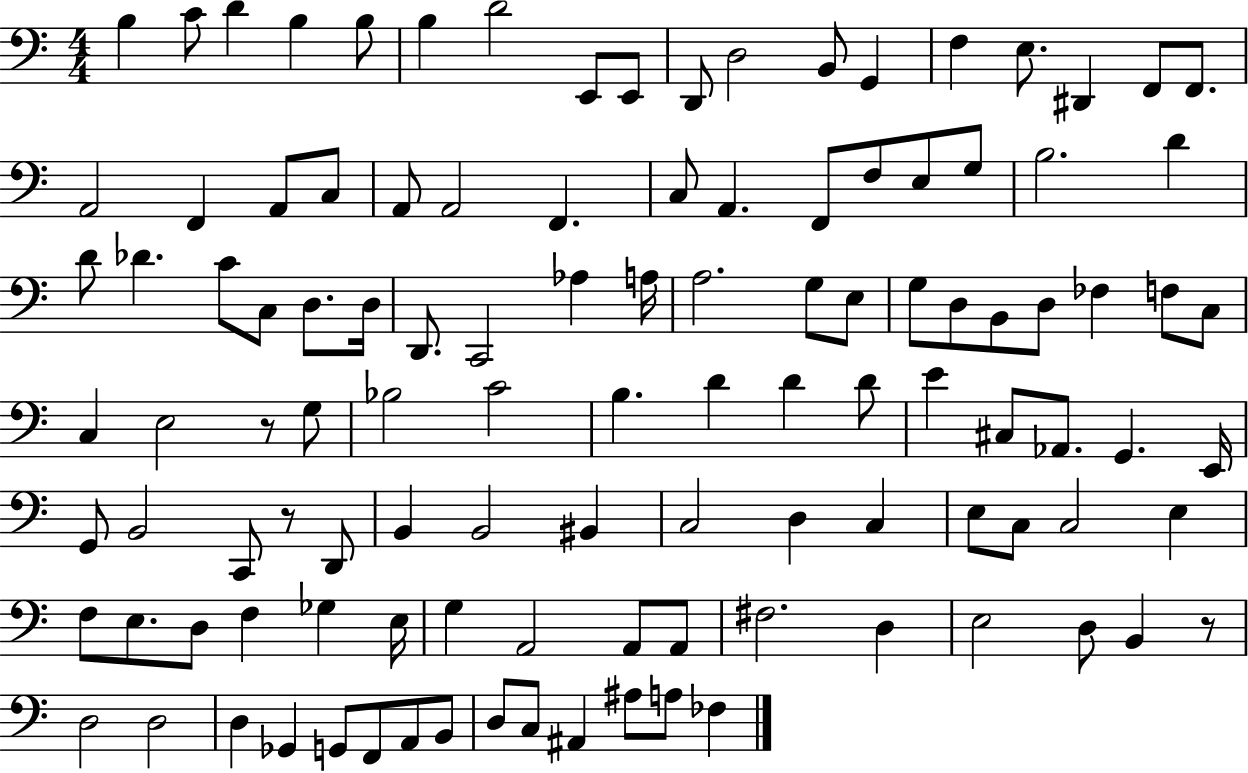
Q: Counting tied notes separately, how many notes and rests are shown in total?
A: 113